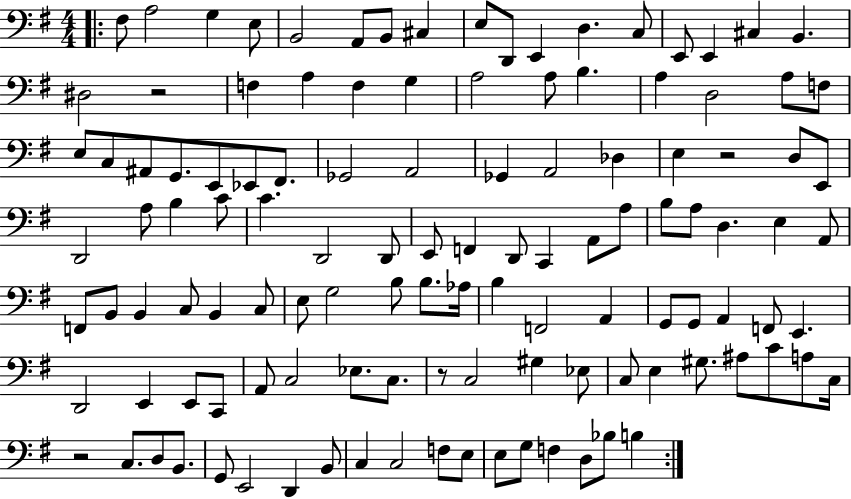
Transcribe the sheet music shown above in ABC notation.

X:1
T:
M:4/4
L:1/8
K:G clef=bass
|: F, A,4 G,2 E, | B,,4 A,, B,, ^C,2 | E, D,, E,,2 D,3 C, | E,, E,,2 ^C,2 B,,3 |
^D,4 z4 | =F,2 A,2 =F,2 G,2 | A,4 A, B,3 | A,2 D,4 A, =F, |
E, C, ^A,, G,,3/2 E,, _E,, F,,3/2 | _G,,4 A,,4 | _G,,2 A,,4 _D,2 | E,2 z4 D, E,, |
D,,4 A, B,2 C | C3 D,,4 D,, | E,, =F,,2 D,, C,,2 A,, A, | B, A, D,3 E,2 A,, |
=F,, B,, B,,2 C, B,,2 C, | E, G,4 B, B,3/2 _A,/2 | B,2 =F,,4 A,,2 | G,, G,, A,,2 =F,, E,,3 |
D,,4 E,,2 E,, C,, | A,, C,4 _E,3/2 C,3/2 | z C,4 ^G,2 _E, | C, E,2 ^G,3/2 ^A, C =A, C,/2 |
z4 C,3/2 D, B,,3/2 | G,, E,,4 D,,2 B,, | C,2 C,4 =F, E, | E, G, =F,2 D, _B, =B,2 :|